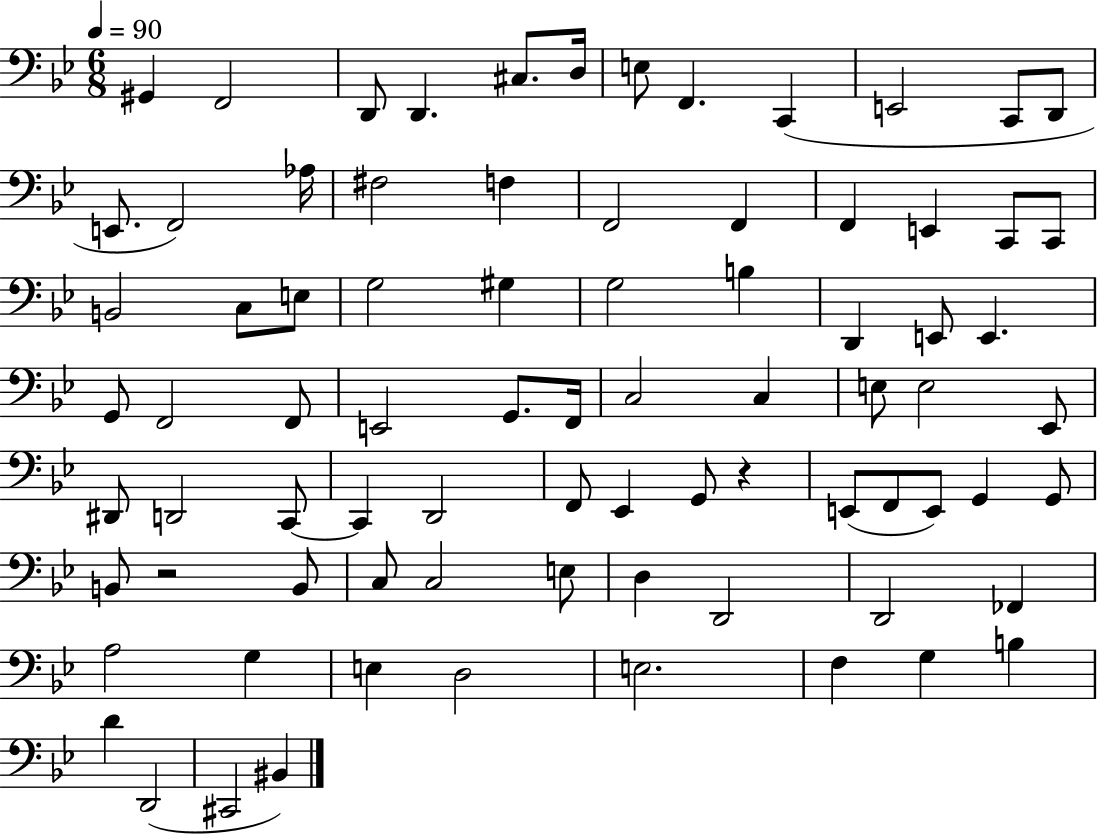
X:1
T:
M:6/8
L:1/8
Q:1/4=90
K:Bb clef=bass
^G,,2 F,,4 | D,, D,,3 ^C,3/2 D,/2 | =E, F,,3 (C,,2 | =E,,4 C,, D,, |
=E,,3/2 F,,4) _A,/2 | ^F,4 =F,2 | F,,4 F,,2 | F,,2 =E,,2 C,, C,, |
=B,,4 C, =E, | G,4 ^G,2 | G,4 =B,2 | D,,2 =E,, =E,,3 |
G,, F,,4 F,, | =E,,4 G,,3/2 F,,/2 | C,4 C,2 | =E, =E,4 _E,, |
^D,, =D,,4 C,,- | C,,2 D,,4 | F,, E,,2 G,, z2 | (=E,, F,, =E,,) G,,2 G,, |
=B,, z4 =B,, | C, C,4 =E, | D,2 D,,4 | D,,4 _F,,2 |
A,4 G,2 | =E,2 D,4 | =E,6 | F,2 G,2 =B,2 |
D2 (D,,4 | ^C,,4 ^B,,2) |]